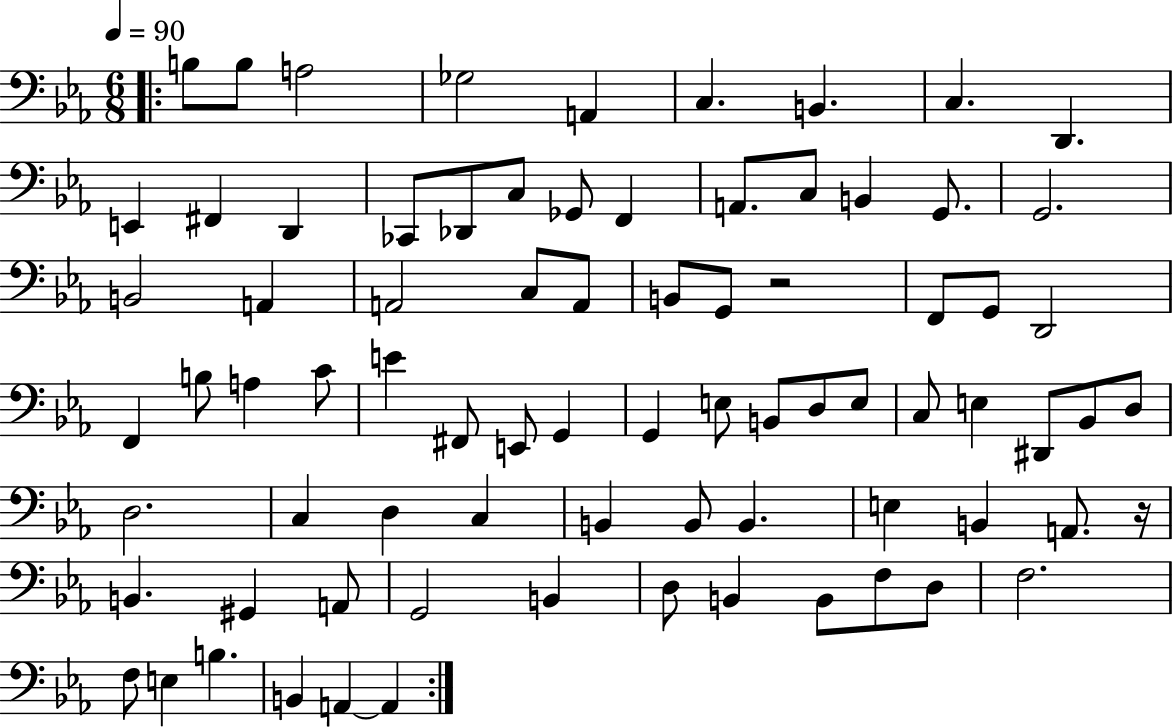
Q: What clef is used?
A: bass